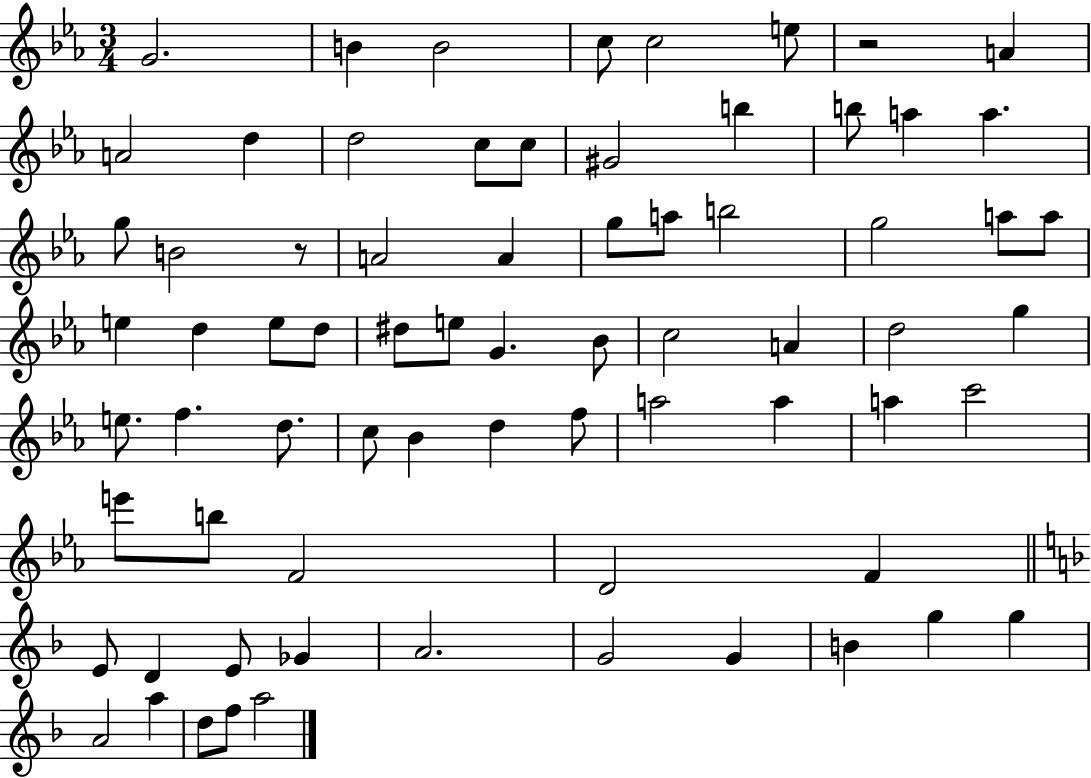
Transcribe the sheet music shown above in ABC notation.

X:1
T:
M:3/4
L:1/8
K:Eb
G6 | =B2 =B4 | c c4 =e | z4 =A2 |
=A4 d2 | d4 c c | ^G4 =b2 | =b =a2 =a3 |
g =B4 z | =A4 =A2 | g =a =b4 | g4 =a =a |
=e2 d2 =e d | ^d =e G3 B | c4 =A2 | d4 g2 |
=e3/2 f3 d3/2 | c B2 d2 f | =a4 =a2 | =a2 c'4 |
=e' =b F4 | D4 F2 ||
K:Dm
E D2 E _G2 | A6 | G4 G2 | =B2 g2 g2 |
A4 a2 | d f a4 |]